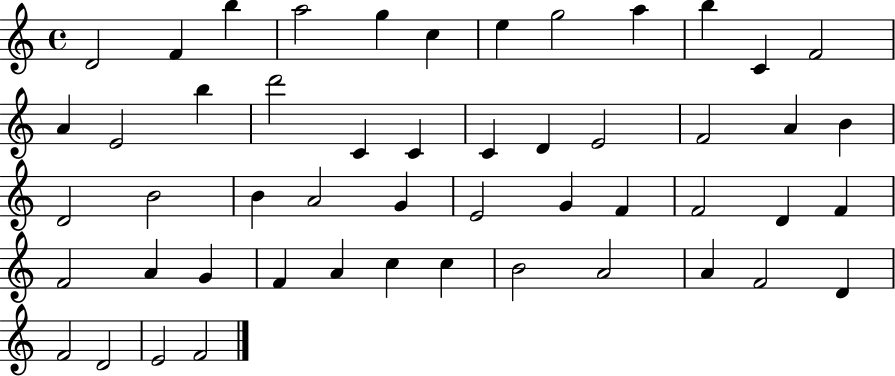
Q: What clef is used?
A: treble